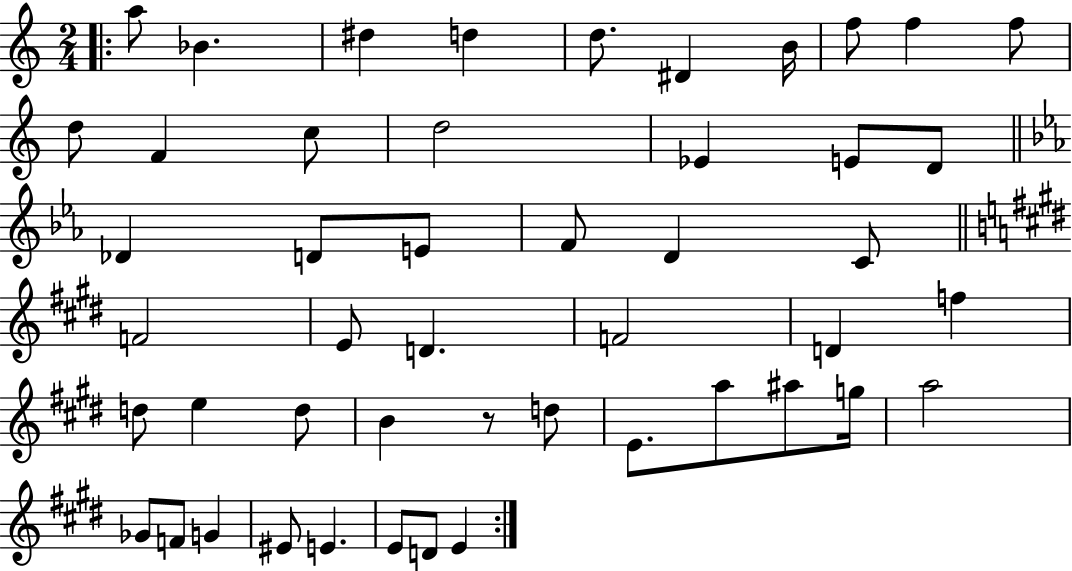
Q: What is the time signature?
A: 2/4